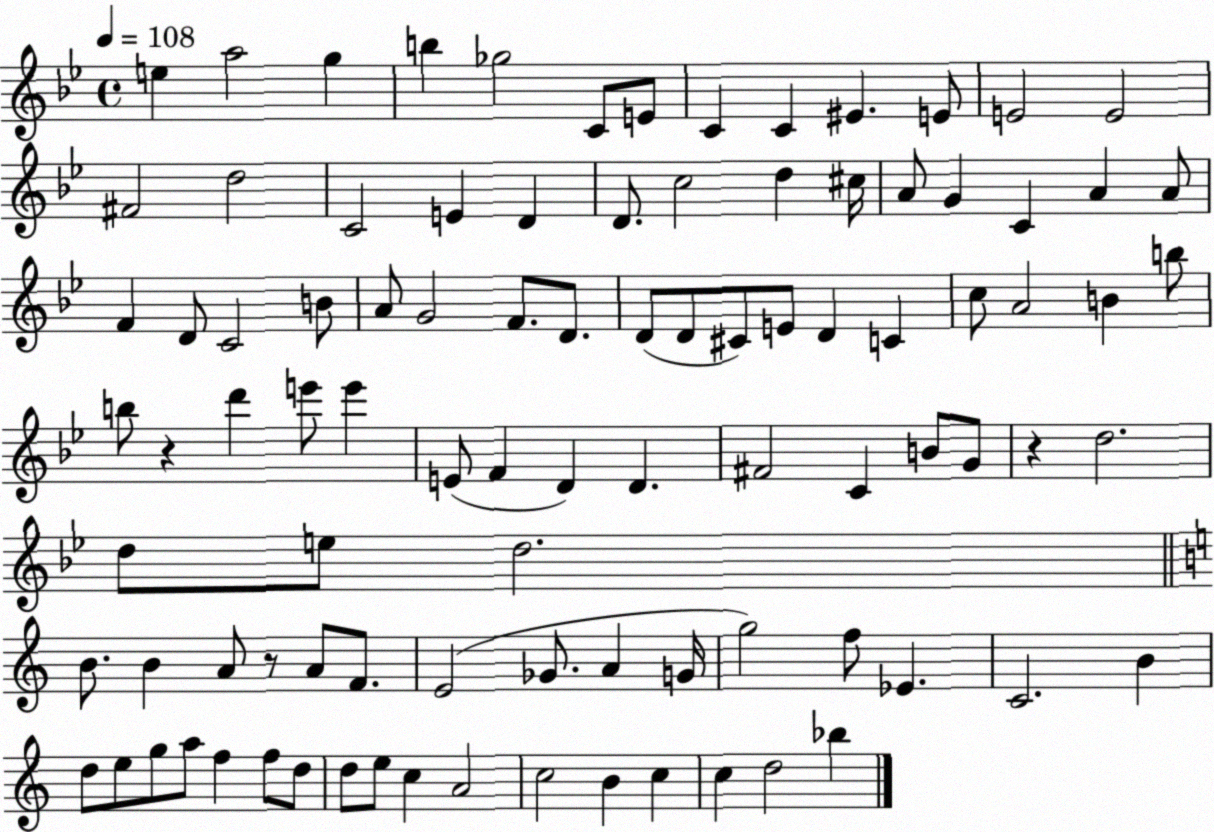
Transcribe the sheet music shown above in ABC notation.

X:1
T:
M:C
L:1/8
Q:1/4=108
K:Bb
=e2 a4 g2 | =b2 _g4 C =E | C2 C2 ^E3 =E | =E4 =E4 |
^F4 d4 | C4 =E2 D2 | D3/2 c4 d2 ^c/2 | A G2 C2 A2 A |
F2 D C4 =B | A G4 F3/2 D3/2 | (D D ^C) =E D2 =C2 | c A4 =B2 =b |
=b z2 d'2 =e' =e'2 | (=E F2 D2) D3 | ^F4 C2 =B G | z2 d6 |
d =e d6 ||
K:Am
B3/2 B2 A z A F3/2 | (E4 _G3/2 A2 =G/2 | g4) f _E3 | C6 B2 |
d e g a f2 f d | d e c2 A4 | c4 B2 c2 | c2 d4 _b2 |]